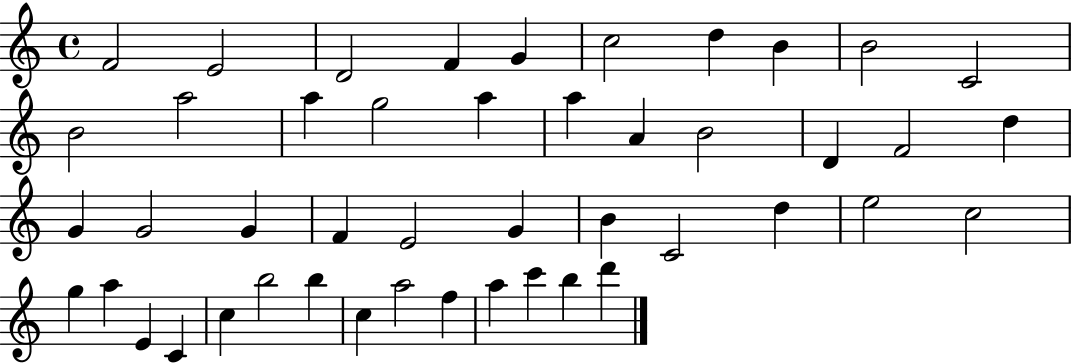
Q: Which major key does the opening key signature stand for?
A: C major